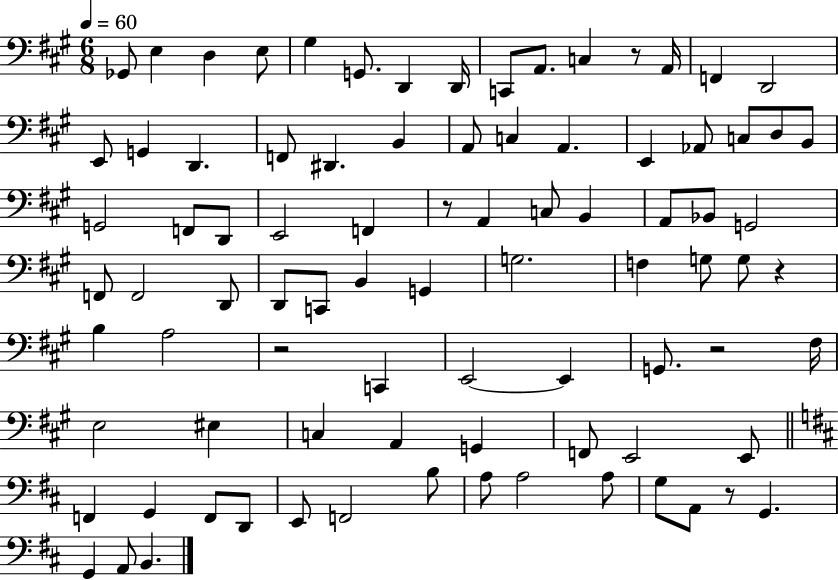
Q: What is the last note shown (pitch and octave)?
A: B2